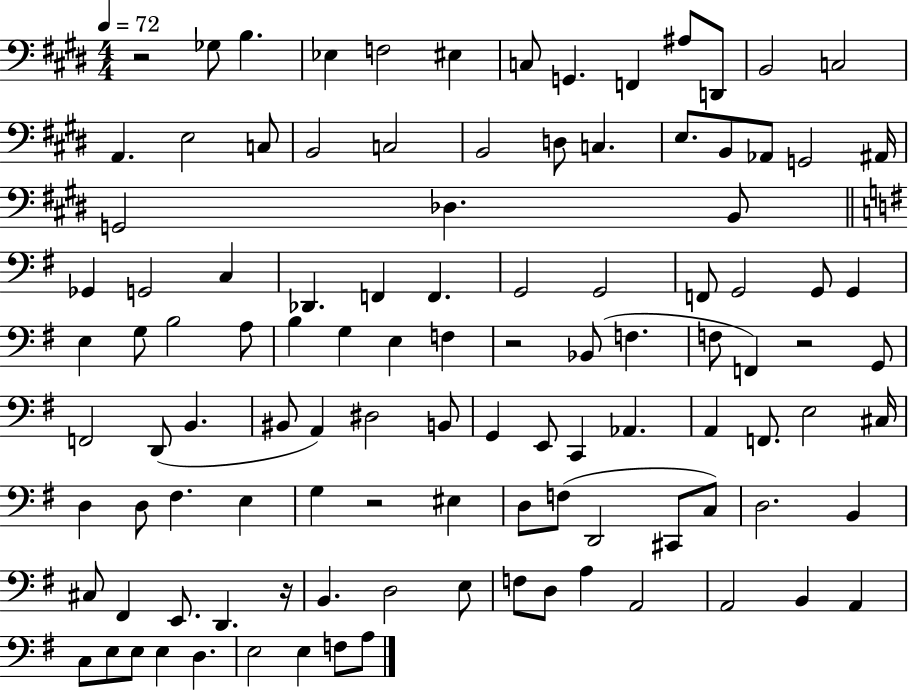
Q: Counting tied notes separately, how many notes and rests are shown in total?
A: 109